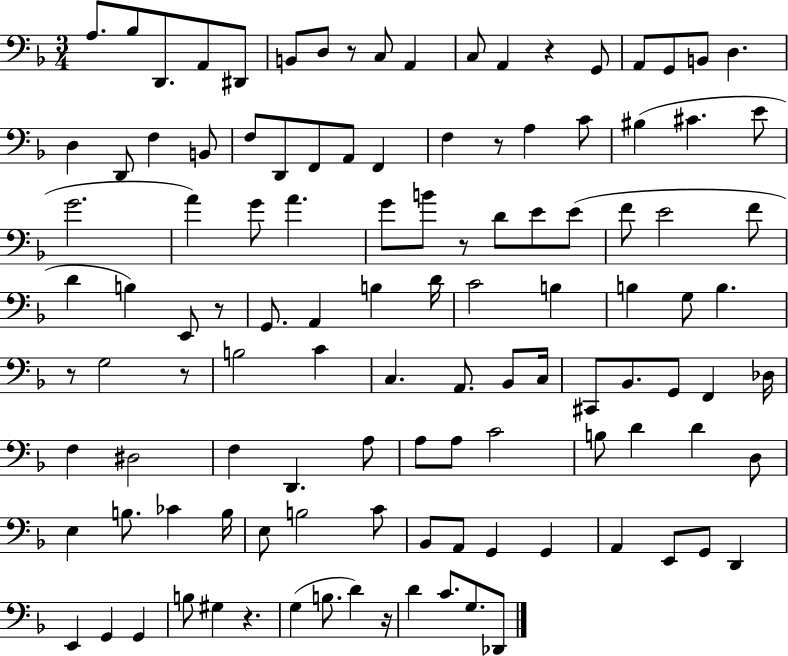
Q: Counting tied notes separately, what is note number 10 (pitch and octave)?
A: C3